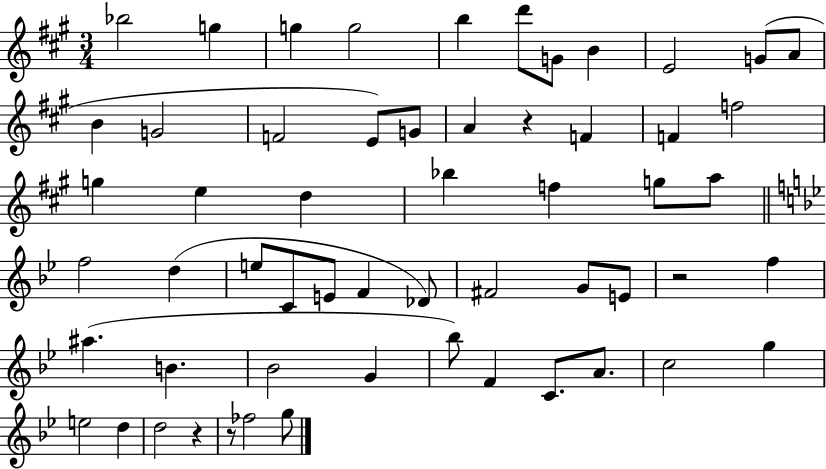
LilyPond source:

{
  \clef treble
  \numericTimeSignature
  \time 3/4
  \key a \major
  bes''2 g''4 | g''4 g''2 | b''4 d'''8 g'8 b'4 | e'2 g'8( a'8 | \break b'4 g'2 | f'2 e'8) g'8 | a'4 r4 f'4 | f'4 f''2 | \break g''4 e''4 d''4 | bes''4 f''4 g''8 a''8 | \bar "||" \break \key g \minor f''2 d''4( | e''8 c'8 e'8 f'4 des'8) | fis'2 g'8 e'8 | r2 f''4 | \break ais''4.( b'4. | bes'2 g'4 | bes''8) f'4 c'8. a'8. | c''2 g''4 | \break e''2 d''4 | d''2 r4 | r8 fes''2 g''8 | \bar "|."
}